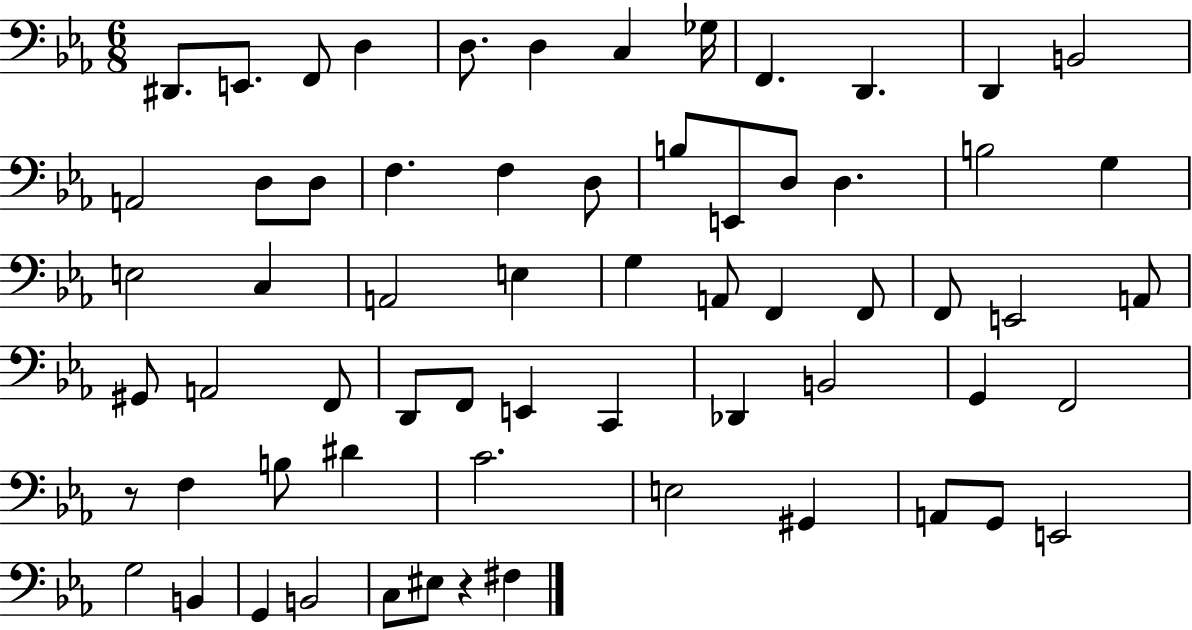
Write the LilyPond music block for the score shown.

{
  \clef bass
  \numericTimeSignature
  \time 6/8
  \key ees \major
  dis,8. e,8. f,8 d4 | d8. d4 c4 ges16 | f,4. d,4. | d,4 b,2 | \break a,2 d8 d8 | f4. f4 d8 | b8 e,8 d8 d4. | b2 g4 | \break e2 c4 | a,2 e4 | g4 a,8 f,4 f,8 | f,8 e,2 a,8 | \break gis,8 a,2 f,8 | d,8 f,8 e,4 c,4 | des,4 b,2 | g,4 f,2 | \break r8 f4 b8 dis'4 | c'2. | e2 gis,4 | a,8 g,8 e,2 | \break g2 b,4 | g,4 b,2 | c8 eis8 r4 fis4 | \bar "|."
}